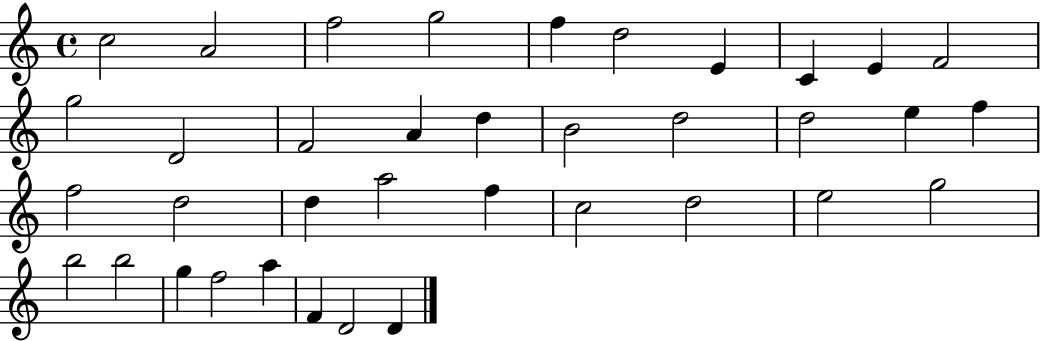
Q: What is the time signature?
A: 4/4